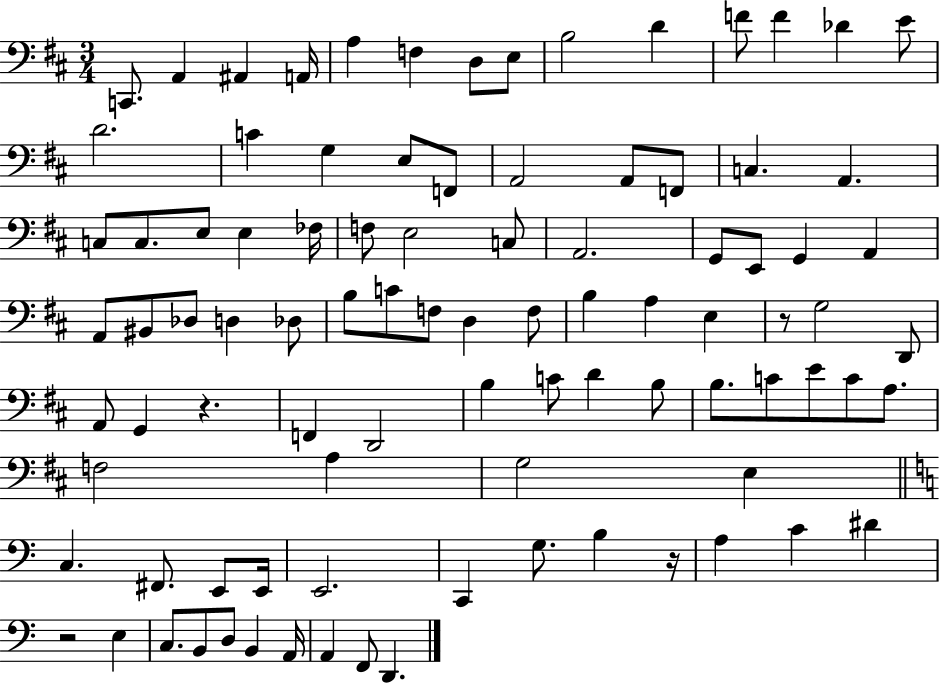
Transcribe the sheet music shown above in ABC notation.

X:1
T:
M:3/4
L:1/8
K:D clef=bass
=C,,3/2 A,,2 ^A,,2 =A,,/2 | A,2 =F,2 D, E, | B,4 D2 | =F =F2 _D2 E |
D6 | =C2 G,2 E, =F,, | A,,4 A,, =F,, | =C,3 A,,3 |
=C, =C,3/2 E, E,2 _F,/2 | =F, E,4 =C, | A,,6 | G,, E,, G,,2 A,,2 |
A,, ^B,, _D, =D,2 _D, | B, =C =F, D,2 =F, | B,2 A,2 E,2 | z G,4 D,, |
A,, G,,2 z3 | =F,,2 D,,4 | B,2 =C D2 B, | B,3/2 =C E =C A,3/2 |
=F,4 A,2 | G,4 E,2 ||
K:C clef=bass
C,3 ^F,,3/2 E,, E,,/2 | E,,6 | C,,2 G,3/2 B,2 z/2 | A,2 C2 ^D2 |
z4 E,2 | C,3/2 B,, D, B,,2 A,,/2 | A,,2 F,, D,,3 |]